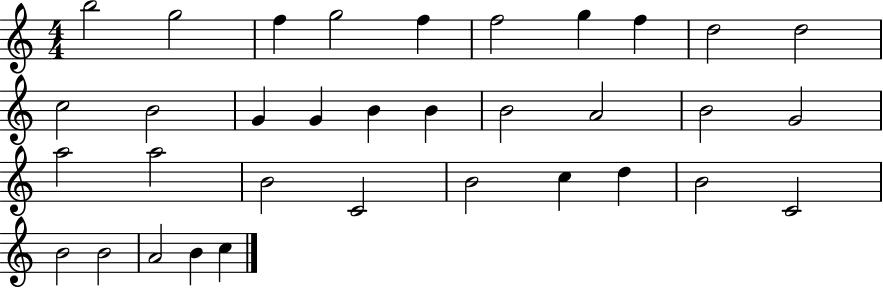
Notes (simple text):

B5/h G5/h F5/q G5/h F5/q F5/h G5/q F5/q D5/h D5/h C5/h B4/h G4/q G4/q B4/q B4/q B4/h A4/h B4/h G4/h A5/h A5/h B4/h C4/h B4/h C5/q D5/q B4/h C4/h B4/h B4/h A4/h B4/q C5/q